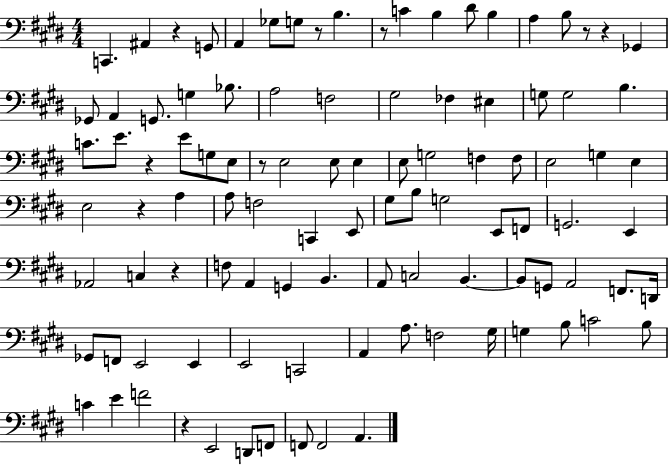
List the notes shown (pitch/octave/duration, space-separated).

C2/q. A#2/q R/q G2/e A2/q Gb3/e G3/e R/e B3/q. R/e C4/q B3/q D#4/e B3/q A3/q B3/e R/e R/q Gb2/q Gb2/e A2/q G2/e. G3/q Bb3/e. A3/h F3/h G#3/h Fb3/q E#3/q G3/e G3/h B3/q. C4/e. E4/e. R/q E4/e G3/e E3/e R/e E3/h E3/e E3/q E3/e G3/h F3/q F3/e E3/h G3/q E3/q E3/h R/q A3/q A3/e F3/h C2/q E2/e G#3/e B3/e G3/h E2/e F2/e G2/h. E2/q Ab2/h C3/q R/q F3/e A2/q G2/q B2/q. A2/e C3/h B2/q. B2/e G2/e A2/h F2/e. D2/s Gb2/e F2/e E2/h E2/q E2/h C2/h A2/q A3/e. F3/h G#3/s G3/q B3/e C4/h B3/e C4/q E4/q F4/h R/q E2/h D2/e F2/e F2/e F2/h A2/q.